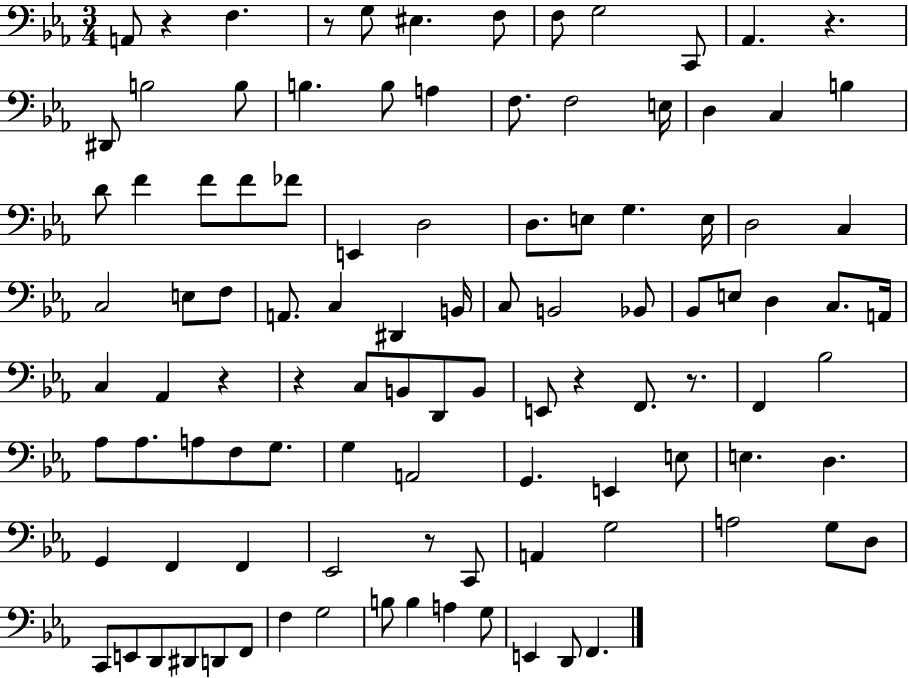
A2/e R/q F3/q. R/e G3/e E#3/q. F3/e F3/e G3/h C2/e Ab2/q. R/q. D#2/e B3/h B3/e B3/q. B3/e A3/q F3/e. F3/h E3/s D3/q C3/q B3/q D4/e F4/q F4/e F4/e Fb4/e E2/q D3/h D3/e. E3/e G3/q. E3/s D3/h C3/q C3/h E3/e F3/e A2/e. C3/q D#2/q B2/s C3/e B2/h Bb2/e Bb2/e E3/e D3/q C3/e. A2/s C3/q Ab2/q R/q R/q C3/e B2/e D2/e B2/e E2/e R/q F2/e. R/e. F2/q Bb3/h Ab3/e Ab3/e. A3/e F3/e G3/e. G3/q A2/h G2/q. E2/q E3/e E3/q. D3/q. G2/q F2/q F2/q Eb2/h R/e C2/e A2/q G3/h A3/h G3/e D3/e C2/e E2/e D2/e D#2/e D2/e F2/e F3/q G3/h B3/e B3/q A3/q G3/e E2/q D2/e F2/q.